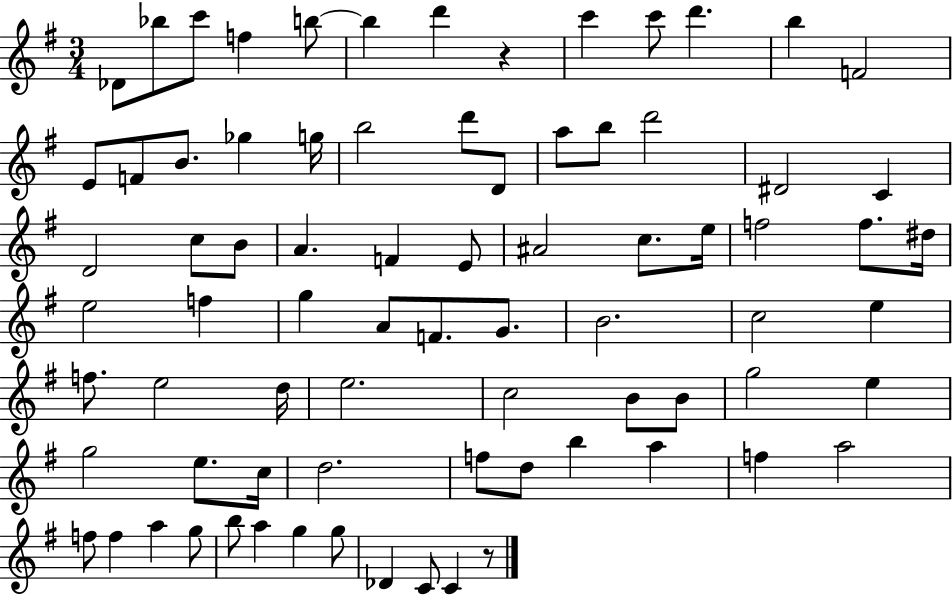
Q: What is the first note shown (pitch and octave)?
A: Db4